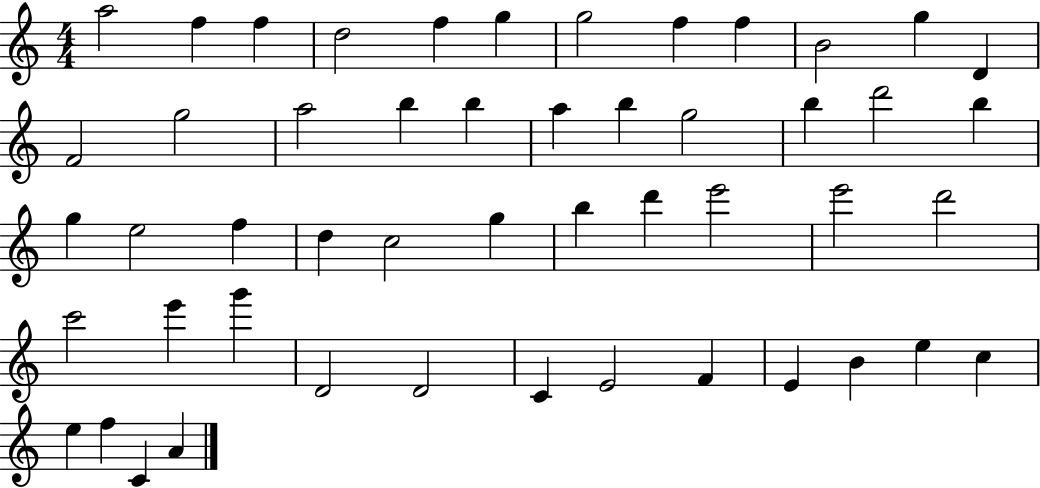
{
  \clef treble
  \numericTimeSignature
  \time 4/4
  \key c \major
  a''2 f''4 f''4 | d''2 f''4 g''4 | g''2 f''4 f''4 | b'2 g''4 d'4 | \break f'2 g''2 | a''2 b''4 b''4 | a''4 b''4 g''2 | b''4 d'''2 b''4 | \break g''4 e''2 f''4 | d''4 c''2 g''4 | b''4 d'''4 e'''2 | e'''2 d'''2 | \break c'''2 e'''4 g'''4 | d'2 d'2 | c'4 e'2 f'4 | e'4 b'4 e''4 c''4 | \break e''4 f''4 c'4 a'4 | \bar "|."
}